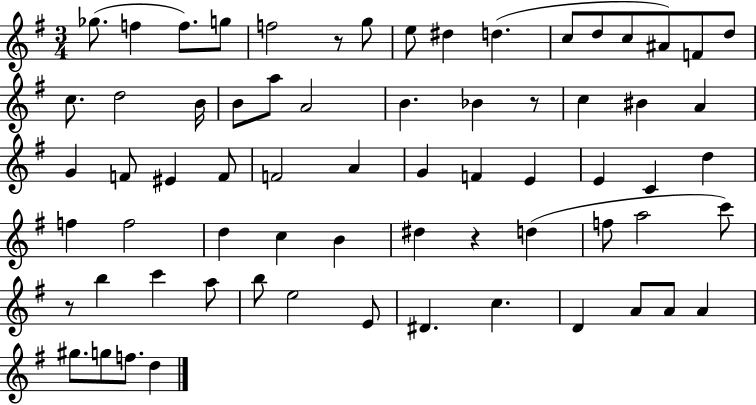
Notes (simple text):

Gb5/e. F5/q F5/e. G5/e F5/h R/e G5/e E5/e D#5/q D5/q. C5/e D5/e C5/e A#4/e F4/e D5/e C5/e. D5/h B4/s B4/e A5/e A4/h B4/q. Bb4/q R/e C5/q B#4/q A4/q G4/q F4/e E#4/q F4/e F4/h A4/q G4/q F4/q E4/q E4/q C4/q D5/q F5/q F5/h D5/q C5/q B4/q D#5/q R/q D5/q F5/e A5/h C6/e R/e B5/q C6/q A5/e B5/e E5/h E4/e D#4/q. C5/q. D4/q A4/e A4/e A4/q G#5/e. G5/e F5/e. D5/q